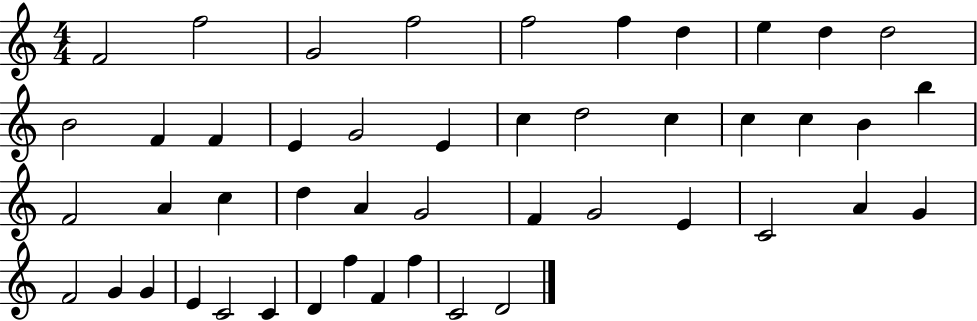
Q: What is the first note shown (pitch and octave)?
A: F4